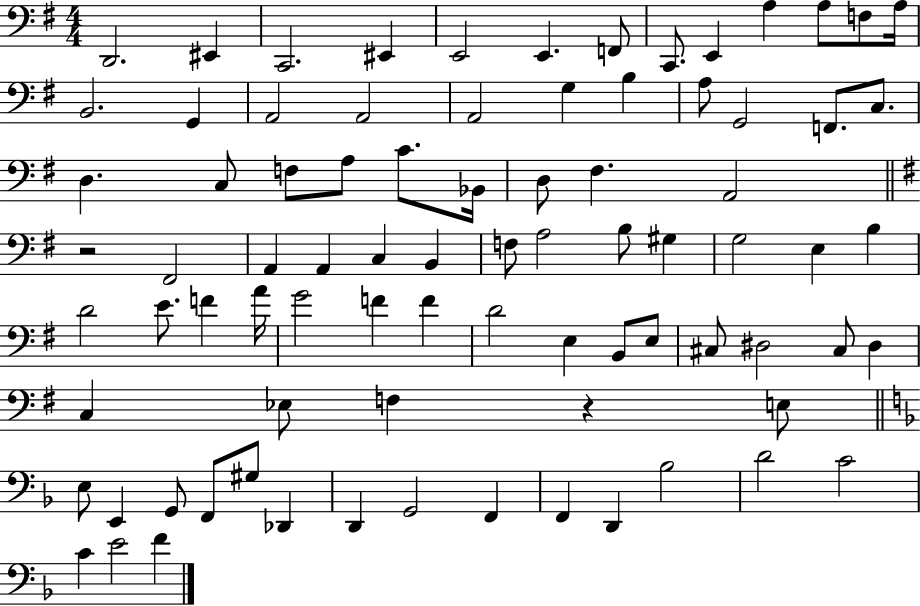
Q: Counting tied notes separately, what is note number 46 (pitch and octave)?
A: D4